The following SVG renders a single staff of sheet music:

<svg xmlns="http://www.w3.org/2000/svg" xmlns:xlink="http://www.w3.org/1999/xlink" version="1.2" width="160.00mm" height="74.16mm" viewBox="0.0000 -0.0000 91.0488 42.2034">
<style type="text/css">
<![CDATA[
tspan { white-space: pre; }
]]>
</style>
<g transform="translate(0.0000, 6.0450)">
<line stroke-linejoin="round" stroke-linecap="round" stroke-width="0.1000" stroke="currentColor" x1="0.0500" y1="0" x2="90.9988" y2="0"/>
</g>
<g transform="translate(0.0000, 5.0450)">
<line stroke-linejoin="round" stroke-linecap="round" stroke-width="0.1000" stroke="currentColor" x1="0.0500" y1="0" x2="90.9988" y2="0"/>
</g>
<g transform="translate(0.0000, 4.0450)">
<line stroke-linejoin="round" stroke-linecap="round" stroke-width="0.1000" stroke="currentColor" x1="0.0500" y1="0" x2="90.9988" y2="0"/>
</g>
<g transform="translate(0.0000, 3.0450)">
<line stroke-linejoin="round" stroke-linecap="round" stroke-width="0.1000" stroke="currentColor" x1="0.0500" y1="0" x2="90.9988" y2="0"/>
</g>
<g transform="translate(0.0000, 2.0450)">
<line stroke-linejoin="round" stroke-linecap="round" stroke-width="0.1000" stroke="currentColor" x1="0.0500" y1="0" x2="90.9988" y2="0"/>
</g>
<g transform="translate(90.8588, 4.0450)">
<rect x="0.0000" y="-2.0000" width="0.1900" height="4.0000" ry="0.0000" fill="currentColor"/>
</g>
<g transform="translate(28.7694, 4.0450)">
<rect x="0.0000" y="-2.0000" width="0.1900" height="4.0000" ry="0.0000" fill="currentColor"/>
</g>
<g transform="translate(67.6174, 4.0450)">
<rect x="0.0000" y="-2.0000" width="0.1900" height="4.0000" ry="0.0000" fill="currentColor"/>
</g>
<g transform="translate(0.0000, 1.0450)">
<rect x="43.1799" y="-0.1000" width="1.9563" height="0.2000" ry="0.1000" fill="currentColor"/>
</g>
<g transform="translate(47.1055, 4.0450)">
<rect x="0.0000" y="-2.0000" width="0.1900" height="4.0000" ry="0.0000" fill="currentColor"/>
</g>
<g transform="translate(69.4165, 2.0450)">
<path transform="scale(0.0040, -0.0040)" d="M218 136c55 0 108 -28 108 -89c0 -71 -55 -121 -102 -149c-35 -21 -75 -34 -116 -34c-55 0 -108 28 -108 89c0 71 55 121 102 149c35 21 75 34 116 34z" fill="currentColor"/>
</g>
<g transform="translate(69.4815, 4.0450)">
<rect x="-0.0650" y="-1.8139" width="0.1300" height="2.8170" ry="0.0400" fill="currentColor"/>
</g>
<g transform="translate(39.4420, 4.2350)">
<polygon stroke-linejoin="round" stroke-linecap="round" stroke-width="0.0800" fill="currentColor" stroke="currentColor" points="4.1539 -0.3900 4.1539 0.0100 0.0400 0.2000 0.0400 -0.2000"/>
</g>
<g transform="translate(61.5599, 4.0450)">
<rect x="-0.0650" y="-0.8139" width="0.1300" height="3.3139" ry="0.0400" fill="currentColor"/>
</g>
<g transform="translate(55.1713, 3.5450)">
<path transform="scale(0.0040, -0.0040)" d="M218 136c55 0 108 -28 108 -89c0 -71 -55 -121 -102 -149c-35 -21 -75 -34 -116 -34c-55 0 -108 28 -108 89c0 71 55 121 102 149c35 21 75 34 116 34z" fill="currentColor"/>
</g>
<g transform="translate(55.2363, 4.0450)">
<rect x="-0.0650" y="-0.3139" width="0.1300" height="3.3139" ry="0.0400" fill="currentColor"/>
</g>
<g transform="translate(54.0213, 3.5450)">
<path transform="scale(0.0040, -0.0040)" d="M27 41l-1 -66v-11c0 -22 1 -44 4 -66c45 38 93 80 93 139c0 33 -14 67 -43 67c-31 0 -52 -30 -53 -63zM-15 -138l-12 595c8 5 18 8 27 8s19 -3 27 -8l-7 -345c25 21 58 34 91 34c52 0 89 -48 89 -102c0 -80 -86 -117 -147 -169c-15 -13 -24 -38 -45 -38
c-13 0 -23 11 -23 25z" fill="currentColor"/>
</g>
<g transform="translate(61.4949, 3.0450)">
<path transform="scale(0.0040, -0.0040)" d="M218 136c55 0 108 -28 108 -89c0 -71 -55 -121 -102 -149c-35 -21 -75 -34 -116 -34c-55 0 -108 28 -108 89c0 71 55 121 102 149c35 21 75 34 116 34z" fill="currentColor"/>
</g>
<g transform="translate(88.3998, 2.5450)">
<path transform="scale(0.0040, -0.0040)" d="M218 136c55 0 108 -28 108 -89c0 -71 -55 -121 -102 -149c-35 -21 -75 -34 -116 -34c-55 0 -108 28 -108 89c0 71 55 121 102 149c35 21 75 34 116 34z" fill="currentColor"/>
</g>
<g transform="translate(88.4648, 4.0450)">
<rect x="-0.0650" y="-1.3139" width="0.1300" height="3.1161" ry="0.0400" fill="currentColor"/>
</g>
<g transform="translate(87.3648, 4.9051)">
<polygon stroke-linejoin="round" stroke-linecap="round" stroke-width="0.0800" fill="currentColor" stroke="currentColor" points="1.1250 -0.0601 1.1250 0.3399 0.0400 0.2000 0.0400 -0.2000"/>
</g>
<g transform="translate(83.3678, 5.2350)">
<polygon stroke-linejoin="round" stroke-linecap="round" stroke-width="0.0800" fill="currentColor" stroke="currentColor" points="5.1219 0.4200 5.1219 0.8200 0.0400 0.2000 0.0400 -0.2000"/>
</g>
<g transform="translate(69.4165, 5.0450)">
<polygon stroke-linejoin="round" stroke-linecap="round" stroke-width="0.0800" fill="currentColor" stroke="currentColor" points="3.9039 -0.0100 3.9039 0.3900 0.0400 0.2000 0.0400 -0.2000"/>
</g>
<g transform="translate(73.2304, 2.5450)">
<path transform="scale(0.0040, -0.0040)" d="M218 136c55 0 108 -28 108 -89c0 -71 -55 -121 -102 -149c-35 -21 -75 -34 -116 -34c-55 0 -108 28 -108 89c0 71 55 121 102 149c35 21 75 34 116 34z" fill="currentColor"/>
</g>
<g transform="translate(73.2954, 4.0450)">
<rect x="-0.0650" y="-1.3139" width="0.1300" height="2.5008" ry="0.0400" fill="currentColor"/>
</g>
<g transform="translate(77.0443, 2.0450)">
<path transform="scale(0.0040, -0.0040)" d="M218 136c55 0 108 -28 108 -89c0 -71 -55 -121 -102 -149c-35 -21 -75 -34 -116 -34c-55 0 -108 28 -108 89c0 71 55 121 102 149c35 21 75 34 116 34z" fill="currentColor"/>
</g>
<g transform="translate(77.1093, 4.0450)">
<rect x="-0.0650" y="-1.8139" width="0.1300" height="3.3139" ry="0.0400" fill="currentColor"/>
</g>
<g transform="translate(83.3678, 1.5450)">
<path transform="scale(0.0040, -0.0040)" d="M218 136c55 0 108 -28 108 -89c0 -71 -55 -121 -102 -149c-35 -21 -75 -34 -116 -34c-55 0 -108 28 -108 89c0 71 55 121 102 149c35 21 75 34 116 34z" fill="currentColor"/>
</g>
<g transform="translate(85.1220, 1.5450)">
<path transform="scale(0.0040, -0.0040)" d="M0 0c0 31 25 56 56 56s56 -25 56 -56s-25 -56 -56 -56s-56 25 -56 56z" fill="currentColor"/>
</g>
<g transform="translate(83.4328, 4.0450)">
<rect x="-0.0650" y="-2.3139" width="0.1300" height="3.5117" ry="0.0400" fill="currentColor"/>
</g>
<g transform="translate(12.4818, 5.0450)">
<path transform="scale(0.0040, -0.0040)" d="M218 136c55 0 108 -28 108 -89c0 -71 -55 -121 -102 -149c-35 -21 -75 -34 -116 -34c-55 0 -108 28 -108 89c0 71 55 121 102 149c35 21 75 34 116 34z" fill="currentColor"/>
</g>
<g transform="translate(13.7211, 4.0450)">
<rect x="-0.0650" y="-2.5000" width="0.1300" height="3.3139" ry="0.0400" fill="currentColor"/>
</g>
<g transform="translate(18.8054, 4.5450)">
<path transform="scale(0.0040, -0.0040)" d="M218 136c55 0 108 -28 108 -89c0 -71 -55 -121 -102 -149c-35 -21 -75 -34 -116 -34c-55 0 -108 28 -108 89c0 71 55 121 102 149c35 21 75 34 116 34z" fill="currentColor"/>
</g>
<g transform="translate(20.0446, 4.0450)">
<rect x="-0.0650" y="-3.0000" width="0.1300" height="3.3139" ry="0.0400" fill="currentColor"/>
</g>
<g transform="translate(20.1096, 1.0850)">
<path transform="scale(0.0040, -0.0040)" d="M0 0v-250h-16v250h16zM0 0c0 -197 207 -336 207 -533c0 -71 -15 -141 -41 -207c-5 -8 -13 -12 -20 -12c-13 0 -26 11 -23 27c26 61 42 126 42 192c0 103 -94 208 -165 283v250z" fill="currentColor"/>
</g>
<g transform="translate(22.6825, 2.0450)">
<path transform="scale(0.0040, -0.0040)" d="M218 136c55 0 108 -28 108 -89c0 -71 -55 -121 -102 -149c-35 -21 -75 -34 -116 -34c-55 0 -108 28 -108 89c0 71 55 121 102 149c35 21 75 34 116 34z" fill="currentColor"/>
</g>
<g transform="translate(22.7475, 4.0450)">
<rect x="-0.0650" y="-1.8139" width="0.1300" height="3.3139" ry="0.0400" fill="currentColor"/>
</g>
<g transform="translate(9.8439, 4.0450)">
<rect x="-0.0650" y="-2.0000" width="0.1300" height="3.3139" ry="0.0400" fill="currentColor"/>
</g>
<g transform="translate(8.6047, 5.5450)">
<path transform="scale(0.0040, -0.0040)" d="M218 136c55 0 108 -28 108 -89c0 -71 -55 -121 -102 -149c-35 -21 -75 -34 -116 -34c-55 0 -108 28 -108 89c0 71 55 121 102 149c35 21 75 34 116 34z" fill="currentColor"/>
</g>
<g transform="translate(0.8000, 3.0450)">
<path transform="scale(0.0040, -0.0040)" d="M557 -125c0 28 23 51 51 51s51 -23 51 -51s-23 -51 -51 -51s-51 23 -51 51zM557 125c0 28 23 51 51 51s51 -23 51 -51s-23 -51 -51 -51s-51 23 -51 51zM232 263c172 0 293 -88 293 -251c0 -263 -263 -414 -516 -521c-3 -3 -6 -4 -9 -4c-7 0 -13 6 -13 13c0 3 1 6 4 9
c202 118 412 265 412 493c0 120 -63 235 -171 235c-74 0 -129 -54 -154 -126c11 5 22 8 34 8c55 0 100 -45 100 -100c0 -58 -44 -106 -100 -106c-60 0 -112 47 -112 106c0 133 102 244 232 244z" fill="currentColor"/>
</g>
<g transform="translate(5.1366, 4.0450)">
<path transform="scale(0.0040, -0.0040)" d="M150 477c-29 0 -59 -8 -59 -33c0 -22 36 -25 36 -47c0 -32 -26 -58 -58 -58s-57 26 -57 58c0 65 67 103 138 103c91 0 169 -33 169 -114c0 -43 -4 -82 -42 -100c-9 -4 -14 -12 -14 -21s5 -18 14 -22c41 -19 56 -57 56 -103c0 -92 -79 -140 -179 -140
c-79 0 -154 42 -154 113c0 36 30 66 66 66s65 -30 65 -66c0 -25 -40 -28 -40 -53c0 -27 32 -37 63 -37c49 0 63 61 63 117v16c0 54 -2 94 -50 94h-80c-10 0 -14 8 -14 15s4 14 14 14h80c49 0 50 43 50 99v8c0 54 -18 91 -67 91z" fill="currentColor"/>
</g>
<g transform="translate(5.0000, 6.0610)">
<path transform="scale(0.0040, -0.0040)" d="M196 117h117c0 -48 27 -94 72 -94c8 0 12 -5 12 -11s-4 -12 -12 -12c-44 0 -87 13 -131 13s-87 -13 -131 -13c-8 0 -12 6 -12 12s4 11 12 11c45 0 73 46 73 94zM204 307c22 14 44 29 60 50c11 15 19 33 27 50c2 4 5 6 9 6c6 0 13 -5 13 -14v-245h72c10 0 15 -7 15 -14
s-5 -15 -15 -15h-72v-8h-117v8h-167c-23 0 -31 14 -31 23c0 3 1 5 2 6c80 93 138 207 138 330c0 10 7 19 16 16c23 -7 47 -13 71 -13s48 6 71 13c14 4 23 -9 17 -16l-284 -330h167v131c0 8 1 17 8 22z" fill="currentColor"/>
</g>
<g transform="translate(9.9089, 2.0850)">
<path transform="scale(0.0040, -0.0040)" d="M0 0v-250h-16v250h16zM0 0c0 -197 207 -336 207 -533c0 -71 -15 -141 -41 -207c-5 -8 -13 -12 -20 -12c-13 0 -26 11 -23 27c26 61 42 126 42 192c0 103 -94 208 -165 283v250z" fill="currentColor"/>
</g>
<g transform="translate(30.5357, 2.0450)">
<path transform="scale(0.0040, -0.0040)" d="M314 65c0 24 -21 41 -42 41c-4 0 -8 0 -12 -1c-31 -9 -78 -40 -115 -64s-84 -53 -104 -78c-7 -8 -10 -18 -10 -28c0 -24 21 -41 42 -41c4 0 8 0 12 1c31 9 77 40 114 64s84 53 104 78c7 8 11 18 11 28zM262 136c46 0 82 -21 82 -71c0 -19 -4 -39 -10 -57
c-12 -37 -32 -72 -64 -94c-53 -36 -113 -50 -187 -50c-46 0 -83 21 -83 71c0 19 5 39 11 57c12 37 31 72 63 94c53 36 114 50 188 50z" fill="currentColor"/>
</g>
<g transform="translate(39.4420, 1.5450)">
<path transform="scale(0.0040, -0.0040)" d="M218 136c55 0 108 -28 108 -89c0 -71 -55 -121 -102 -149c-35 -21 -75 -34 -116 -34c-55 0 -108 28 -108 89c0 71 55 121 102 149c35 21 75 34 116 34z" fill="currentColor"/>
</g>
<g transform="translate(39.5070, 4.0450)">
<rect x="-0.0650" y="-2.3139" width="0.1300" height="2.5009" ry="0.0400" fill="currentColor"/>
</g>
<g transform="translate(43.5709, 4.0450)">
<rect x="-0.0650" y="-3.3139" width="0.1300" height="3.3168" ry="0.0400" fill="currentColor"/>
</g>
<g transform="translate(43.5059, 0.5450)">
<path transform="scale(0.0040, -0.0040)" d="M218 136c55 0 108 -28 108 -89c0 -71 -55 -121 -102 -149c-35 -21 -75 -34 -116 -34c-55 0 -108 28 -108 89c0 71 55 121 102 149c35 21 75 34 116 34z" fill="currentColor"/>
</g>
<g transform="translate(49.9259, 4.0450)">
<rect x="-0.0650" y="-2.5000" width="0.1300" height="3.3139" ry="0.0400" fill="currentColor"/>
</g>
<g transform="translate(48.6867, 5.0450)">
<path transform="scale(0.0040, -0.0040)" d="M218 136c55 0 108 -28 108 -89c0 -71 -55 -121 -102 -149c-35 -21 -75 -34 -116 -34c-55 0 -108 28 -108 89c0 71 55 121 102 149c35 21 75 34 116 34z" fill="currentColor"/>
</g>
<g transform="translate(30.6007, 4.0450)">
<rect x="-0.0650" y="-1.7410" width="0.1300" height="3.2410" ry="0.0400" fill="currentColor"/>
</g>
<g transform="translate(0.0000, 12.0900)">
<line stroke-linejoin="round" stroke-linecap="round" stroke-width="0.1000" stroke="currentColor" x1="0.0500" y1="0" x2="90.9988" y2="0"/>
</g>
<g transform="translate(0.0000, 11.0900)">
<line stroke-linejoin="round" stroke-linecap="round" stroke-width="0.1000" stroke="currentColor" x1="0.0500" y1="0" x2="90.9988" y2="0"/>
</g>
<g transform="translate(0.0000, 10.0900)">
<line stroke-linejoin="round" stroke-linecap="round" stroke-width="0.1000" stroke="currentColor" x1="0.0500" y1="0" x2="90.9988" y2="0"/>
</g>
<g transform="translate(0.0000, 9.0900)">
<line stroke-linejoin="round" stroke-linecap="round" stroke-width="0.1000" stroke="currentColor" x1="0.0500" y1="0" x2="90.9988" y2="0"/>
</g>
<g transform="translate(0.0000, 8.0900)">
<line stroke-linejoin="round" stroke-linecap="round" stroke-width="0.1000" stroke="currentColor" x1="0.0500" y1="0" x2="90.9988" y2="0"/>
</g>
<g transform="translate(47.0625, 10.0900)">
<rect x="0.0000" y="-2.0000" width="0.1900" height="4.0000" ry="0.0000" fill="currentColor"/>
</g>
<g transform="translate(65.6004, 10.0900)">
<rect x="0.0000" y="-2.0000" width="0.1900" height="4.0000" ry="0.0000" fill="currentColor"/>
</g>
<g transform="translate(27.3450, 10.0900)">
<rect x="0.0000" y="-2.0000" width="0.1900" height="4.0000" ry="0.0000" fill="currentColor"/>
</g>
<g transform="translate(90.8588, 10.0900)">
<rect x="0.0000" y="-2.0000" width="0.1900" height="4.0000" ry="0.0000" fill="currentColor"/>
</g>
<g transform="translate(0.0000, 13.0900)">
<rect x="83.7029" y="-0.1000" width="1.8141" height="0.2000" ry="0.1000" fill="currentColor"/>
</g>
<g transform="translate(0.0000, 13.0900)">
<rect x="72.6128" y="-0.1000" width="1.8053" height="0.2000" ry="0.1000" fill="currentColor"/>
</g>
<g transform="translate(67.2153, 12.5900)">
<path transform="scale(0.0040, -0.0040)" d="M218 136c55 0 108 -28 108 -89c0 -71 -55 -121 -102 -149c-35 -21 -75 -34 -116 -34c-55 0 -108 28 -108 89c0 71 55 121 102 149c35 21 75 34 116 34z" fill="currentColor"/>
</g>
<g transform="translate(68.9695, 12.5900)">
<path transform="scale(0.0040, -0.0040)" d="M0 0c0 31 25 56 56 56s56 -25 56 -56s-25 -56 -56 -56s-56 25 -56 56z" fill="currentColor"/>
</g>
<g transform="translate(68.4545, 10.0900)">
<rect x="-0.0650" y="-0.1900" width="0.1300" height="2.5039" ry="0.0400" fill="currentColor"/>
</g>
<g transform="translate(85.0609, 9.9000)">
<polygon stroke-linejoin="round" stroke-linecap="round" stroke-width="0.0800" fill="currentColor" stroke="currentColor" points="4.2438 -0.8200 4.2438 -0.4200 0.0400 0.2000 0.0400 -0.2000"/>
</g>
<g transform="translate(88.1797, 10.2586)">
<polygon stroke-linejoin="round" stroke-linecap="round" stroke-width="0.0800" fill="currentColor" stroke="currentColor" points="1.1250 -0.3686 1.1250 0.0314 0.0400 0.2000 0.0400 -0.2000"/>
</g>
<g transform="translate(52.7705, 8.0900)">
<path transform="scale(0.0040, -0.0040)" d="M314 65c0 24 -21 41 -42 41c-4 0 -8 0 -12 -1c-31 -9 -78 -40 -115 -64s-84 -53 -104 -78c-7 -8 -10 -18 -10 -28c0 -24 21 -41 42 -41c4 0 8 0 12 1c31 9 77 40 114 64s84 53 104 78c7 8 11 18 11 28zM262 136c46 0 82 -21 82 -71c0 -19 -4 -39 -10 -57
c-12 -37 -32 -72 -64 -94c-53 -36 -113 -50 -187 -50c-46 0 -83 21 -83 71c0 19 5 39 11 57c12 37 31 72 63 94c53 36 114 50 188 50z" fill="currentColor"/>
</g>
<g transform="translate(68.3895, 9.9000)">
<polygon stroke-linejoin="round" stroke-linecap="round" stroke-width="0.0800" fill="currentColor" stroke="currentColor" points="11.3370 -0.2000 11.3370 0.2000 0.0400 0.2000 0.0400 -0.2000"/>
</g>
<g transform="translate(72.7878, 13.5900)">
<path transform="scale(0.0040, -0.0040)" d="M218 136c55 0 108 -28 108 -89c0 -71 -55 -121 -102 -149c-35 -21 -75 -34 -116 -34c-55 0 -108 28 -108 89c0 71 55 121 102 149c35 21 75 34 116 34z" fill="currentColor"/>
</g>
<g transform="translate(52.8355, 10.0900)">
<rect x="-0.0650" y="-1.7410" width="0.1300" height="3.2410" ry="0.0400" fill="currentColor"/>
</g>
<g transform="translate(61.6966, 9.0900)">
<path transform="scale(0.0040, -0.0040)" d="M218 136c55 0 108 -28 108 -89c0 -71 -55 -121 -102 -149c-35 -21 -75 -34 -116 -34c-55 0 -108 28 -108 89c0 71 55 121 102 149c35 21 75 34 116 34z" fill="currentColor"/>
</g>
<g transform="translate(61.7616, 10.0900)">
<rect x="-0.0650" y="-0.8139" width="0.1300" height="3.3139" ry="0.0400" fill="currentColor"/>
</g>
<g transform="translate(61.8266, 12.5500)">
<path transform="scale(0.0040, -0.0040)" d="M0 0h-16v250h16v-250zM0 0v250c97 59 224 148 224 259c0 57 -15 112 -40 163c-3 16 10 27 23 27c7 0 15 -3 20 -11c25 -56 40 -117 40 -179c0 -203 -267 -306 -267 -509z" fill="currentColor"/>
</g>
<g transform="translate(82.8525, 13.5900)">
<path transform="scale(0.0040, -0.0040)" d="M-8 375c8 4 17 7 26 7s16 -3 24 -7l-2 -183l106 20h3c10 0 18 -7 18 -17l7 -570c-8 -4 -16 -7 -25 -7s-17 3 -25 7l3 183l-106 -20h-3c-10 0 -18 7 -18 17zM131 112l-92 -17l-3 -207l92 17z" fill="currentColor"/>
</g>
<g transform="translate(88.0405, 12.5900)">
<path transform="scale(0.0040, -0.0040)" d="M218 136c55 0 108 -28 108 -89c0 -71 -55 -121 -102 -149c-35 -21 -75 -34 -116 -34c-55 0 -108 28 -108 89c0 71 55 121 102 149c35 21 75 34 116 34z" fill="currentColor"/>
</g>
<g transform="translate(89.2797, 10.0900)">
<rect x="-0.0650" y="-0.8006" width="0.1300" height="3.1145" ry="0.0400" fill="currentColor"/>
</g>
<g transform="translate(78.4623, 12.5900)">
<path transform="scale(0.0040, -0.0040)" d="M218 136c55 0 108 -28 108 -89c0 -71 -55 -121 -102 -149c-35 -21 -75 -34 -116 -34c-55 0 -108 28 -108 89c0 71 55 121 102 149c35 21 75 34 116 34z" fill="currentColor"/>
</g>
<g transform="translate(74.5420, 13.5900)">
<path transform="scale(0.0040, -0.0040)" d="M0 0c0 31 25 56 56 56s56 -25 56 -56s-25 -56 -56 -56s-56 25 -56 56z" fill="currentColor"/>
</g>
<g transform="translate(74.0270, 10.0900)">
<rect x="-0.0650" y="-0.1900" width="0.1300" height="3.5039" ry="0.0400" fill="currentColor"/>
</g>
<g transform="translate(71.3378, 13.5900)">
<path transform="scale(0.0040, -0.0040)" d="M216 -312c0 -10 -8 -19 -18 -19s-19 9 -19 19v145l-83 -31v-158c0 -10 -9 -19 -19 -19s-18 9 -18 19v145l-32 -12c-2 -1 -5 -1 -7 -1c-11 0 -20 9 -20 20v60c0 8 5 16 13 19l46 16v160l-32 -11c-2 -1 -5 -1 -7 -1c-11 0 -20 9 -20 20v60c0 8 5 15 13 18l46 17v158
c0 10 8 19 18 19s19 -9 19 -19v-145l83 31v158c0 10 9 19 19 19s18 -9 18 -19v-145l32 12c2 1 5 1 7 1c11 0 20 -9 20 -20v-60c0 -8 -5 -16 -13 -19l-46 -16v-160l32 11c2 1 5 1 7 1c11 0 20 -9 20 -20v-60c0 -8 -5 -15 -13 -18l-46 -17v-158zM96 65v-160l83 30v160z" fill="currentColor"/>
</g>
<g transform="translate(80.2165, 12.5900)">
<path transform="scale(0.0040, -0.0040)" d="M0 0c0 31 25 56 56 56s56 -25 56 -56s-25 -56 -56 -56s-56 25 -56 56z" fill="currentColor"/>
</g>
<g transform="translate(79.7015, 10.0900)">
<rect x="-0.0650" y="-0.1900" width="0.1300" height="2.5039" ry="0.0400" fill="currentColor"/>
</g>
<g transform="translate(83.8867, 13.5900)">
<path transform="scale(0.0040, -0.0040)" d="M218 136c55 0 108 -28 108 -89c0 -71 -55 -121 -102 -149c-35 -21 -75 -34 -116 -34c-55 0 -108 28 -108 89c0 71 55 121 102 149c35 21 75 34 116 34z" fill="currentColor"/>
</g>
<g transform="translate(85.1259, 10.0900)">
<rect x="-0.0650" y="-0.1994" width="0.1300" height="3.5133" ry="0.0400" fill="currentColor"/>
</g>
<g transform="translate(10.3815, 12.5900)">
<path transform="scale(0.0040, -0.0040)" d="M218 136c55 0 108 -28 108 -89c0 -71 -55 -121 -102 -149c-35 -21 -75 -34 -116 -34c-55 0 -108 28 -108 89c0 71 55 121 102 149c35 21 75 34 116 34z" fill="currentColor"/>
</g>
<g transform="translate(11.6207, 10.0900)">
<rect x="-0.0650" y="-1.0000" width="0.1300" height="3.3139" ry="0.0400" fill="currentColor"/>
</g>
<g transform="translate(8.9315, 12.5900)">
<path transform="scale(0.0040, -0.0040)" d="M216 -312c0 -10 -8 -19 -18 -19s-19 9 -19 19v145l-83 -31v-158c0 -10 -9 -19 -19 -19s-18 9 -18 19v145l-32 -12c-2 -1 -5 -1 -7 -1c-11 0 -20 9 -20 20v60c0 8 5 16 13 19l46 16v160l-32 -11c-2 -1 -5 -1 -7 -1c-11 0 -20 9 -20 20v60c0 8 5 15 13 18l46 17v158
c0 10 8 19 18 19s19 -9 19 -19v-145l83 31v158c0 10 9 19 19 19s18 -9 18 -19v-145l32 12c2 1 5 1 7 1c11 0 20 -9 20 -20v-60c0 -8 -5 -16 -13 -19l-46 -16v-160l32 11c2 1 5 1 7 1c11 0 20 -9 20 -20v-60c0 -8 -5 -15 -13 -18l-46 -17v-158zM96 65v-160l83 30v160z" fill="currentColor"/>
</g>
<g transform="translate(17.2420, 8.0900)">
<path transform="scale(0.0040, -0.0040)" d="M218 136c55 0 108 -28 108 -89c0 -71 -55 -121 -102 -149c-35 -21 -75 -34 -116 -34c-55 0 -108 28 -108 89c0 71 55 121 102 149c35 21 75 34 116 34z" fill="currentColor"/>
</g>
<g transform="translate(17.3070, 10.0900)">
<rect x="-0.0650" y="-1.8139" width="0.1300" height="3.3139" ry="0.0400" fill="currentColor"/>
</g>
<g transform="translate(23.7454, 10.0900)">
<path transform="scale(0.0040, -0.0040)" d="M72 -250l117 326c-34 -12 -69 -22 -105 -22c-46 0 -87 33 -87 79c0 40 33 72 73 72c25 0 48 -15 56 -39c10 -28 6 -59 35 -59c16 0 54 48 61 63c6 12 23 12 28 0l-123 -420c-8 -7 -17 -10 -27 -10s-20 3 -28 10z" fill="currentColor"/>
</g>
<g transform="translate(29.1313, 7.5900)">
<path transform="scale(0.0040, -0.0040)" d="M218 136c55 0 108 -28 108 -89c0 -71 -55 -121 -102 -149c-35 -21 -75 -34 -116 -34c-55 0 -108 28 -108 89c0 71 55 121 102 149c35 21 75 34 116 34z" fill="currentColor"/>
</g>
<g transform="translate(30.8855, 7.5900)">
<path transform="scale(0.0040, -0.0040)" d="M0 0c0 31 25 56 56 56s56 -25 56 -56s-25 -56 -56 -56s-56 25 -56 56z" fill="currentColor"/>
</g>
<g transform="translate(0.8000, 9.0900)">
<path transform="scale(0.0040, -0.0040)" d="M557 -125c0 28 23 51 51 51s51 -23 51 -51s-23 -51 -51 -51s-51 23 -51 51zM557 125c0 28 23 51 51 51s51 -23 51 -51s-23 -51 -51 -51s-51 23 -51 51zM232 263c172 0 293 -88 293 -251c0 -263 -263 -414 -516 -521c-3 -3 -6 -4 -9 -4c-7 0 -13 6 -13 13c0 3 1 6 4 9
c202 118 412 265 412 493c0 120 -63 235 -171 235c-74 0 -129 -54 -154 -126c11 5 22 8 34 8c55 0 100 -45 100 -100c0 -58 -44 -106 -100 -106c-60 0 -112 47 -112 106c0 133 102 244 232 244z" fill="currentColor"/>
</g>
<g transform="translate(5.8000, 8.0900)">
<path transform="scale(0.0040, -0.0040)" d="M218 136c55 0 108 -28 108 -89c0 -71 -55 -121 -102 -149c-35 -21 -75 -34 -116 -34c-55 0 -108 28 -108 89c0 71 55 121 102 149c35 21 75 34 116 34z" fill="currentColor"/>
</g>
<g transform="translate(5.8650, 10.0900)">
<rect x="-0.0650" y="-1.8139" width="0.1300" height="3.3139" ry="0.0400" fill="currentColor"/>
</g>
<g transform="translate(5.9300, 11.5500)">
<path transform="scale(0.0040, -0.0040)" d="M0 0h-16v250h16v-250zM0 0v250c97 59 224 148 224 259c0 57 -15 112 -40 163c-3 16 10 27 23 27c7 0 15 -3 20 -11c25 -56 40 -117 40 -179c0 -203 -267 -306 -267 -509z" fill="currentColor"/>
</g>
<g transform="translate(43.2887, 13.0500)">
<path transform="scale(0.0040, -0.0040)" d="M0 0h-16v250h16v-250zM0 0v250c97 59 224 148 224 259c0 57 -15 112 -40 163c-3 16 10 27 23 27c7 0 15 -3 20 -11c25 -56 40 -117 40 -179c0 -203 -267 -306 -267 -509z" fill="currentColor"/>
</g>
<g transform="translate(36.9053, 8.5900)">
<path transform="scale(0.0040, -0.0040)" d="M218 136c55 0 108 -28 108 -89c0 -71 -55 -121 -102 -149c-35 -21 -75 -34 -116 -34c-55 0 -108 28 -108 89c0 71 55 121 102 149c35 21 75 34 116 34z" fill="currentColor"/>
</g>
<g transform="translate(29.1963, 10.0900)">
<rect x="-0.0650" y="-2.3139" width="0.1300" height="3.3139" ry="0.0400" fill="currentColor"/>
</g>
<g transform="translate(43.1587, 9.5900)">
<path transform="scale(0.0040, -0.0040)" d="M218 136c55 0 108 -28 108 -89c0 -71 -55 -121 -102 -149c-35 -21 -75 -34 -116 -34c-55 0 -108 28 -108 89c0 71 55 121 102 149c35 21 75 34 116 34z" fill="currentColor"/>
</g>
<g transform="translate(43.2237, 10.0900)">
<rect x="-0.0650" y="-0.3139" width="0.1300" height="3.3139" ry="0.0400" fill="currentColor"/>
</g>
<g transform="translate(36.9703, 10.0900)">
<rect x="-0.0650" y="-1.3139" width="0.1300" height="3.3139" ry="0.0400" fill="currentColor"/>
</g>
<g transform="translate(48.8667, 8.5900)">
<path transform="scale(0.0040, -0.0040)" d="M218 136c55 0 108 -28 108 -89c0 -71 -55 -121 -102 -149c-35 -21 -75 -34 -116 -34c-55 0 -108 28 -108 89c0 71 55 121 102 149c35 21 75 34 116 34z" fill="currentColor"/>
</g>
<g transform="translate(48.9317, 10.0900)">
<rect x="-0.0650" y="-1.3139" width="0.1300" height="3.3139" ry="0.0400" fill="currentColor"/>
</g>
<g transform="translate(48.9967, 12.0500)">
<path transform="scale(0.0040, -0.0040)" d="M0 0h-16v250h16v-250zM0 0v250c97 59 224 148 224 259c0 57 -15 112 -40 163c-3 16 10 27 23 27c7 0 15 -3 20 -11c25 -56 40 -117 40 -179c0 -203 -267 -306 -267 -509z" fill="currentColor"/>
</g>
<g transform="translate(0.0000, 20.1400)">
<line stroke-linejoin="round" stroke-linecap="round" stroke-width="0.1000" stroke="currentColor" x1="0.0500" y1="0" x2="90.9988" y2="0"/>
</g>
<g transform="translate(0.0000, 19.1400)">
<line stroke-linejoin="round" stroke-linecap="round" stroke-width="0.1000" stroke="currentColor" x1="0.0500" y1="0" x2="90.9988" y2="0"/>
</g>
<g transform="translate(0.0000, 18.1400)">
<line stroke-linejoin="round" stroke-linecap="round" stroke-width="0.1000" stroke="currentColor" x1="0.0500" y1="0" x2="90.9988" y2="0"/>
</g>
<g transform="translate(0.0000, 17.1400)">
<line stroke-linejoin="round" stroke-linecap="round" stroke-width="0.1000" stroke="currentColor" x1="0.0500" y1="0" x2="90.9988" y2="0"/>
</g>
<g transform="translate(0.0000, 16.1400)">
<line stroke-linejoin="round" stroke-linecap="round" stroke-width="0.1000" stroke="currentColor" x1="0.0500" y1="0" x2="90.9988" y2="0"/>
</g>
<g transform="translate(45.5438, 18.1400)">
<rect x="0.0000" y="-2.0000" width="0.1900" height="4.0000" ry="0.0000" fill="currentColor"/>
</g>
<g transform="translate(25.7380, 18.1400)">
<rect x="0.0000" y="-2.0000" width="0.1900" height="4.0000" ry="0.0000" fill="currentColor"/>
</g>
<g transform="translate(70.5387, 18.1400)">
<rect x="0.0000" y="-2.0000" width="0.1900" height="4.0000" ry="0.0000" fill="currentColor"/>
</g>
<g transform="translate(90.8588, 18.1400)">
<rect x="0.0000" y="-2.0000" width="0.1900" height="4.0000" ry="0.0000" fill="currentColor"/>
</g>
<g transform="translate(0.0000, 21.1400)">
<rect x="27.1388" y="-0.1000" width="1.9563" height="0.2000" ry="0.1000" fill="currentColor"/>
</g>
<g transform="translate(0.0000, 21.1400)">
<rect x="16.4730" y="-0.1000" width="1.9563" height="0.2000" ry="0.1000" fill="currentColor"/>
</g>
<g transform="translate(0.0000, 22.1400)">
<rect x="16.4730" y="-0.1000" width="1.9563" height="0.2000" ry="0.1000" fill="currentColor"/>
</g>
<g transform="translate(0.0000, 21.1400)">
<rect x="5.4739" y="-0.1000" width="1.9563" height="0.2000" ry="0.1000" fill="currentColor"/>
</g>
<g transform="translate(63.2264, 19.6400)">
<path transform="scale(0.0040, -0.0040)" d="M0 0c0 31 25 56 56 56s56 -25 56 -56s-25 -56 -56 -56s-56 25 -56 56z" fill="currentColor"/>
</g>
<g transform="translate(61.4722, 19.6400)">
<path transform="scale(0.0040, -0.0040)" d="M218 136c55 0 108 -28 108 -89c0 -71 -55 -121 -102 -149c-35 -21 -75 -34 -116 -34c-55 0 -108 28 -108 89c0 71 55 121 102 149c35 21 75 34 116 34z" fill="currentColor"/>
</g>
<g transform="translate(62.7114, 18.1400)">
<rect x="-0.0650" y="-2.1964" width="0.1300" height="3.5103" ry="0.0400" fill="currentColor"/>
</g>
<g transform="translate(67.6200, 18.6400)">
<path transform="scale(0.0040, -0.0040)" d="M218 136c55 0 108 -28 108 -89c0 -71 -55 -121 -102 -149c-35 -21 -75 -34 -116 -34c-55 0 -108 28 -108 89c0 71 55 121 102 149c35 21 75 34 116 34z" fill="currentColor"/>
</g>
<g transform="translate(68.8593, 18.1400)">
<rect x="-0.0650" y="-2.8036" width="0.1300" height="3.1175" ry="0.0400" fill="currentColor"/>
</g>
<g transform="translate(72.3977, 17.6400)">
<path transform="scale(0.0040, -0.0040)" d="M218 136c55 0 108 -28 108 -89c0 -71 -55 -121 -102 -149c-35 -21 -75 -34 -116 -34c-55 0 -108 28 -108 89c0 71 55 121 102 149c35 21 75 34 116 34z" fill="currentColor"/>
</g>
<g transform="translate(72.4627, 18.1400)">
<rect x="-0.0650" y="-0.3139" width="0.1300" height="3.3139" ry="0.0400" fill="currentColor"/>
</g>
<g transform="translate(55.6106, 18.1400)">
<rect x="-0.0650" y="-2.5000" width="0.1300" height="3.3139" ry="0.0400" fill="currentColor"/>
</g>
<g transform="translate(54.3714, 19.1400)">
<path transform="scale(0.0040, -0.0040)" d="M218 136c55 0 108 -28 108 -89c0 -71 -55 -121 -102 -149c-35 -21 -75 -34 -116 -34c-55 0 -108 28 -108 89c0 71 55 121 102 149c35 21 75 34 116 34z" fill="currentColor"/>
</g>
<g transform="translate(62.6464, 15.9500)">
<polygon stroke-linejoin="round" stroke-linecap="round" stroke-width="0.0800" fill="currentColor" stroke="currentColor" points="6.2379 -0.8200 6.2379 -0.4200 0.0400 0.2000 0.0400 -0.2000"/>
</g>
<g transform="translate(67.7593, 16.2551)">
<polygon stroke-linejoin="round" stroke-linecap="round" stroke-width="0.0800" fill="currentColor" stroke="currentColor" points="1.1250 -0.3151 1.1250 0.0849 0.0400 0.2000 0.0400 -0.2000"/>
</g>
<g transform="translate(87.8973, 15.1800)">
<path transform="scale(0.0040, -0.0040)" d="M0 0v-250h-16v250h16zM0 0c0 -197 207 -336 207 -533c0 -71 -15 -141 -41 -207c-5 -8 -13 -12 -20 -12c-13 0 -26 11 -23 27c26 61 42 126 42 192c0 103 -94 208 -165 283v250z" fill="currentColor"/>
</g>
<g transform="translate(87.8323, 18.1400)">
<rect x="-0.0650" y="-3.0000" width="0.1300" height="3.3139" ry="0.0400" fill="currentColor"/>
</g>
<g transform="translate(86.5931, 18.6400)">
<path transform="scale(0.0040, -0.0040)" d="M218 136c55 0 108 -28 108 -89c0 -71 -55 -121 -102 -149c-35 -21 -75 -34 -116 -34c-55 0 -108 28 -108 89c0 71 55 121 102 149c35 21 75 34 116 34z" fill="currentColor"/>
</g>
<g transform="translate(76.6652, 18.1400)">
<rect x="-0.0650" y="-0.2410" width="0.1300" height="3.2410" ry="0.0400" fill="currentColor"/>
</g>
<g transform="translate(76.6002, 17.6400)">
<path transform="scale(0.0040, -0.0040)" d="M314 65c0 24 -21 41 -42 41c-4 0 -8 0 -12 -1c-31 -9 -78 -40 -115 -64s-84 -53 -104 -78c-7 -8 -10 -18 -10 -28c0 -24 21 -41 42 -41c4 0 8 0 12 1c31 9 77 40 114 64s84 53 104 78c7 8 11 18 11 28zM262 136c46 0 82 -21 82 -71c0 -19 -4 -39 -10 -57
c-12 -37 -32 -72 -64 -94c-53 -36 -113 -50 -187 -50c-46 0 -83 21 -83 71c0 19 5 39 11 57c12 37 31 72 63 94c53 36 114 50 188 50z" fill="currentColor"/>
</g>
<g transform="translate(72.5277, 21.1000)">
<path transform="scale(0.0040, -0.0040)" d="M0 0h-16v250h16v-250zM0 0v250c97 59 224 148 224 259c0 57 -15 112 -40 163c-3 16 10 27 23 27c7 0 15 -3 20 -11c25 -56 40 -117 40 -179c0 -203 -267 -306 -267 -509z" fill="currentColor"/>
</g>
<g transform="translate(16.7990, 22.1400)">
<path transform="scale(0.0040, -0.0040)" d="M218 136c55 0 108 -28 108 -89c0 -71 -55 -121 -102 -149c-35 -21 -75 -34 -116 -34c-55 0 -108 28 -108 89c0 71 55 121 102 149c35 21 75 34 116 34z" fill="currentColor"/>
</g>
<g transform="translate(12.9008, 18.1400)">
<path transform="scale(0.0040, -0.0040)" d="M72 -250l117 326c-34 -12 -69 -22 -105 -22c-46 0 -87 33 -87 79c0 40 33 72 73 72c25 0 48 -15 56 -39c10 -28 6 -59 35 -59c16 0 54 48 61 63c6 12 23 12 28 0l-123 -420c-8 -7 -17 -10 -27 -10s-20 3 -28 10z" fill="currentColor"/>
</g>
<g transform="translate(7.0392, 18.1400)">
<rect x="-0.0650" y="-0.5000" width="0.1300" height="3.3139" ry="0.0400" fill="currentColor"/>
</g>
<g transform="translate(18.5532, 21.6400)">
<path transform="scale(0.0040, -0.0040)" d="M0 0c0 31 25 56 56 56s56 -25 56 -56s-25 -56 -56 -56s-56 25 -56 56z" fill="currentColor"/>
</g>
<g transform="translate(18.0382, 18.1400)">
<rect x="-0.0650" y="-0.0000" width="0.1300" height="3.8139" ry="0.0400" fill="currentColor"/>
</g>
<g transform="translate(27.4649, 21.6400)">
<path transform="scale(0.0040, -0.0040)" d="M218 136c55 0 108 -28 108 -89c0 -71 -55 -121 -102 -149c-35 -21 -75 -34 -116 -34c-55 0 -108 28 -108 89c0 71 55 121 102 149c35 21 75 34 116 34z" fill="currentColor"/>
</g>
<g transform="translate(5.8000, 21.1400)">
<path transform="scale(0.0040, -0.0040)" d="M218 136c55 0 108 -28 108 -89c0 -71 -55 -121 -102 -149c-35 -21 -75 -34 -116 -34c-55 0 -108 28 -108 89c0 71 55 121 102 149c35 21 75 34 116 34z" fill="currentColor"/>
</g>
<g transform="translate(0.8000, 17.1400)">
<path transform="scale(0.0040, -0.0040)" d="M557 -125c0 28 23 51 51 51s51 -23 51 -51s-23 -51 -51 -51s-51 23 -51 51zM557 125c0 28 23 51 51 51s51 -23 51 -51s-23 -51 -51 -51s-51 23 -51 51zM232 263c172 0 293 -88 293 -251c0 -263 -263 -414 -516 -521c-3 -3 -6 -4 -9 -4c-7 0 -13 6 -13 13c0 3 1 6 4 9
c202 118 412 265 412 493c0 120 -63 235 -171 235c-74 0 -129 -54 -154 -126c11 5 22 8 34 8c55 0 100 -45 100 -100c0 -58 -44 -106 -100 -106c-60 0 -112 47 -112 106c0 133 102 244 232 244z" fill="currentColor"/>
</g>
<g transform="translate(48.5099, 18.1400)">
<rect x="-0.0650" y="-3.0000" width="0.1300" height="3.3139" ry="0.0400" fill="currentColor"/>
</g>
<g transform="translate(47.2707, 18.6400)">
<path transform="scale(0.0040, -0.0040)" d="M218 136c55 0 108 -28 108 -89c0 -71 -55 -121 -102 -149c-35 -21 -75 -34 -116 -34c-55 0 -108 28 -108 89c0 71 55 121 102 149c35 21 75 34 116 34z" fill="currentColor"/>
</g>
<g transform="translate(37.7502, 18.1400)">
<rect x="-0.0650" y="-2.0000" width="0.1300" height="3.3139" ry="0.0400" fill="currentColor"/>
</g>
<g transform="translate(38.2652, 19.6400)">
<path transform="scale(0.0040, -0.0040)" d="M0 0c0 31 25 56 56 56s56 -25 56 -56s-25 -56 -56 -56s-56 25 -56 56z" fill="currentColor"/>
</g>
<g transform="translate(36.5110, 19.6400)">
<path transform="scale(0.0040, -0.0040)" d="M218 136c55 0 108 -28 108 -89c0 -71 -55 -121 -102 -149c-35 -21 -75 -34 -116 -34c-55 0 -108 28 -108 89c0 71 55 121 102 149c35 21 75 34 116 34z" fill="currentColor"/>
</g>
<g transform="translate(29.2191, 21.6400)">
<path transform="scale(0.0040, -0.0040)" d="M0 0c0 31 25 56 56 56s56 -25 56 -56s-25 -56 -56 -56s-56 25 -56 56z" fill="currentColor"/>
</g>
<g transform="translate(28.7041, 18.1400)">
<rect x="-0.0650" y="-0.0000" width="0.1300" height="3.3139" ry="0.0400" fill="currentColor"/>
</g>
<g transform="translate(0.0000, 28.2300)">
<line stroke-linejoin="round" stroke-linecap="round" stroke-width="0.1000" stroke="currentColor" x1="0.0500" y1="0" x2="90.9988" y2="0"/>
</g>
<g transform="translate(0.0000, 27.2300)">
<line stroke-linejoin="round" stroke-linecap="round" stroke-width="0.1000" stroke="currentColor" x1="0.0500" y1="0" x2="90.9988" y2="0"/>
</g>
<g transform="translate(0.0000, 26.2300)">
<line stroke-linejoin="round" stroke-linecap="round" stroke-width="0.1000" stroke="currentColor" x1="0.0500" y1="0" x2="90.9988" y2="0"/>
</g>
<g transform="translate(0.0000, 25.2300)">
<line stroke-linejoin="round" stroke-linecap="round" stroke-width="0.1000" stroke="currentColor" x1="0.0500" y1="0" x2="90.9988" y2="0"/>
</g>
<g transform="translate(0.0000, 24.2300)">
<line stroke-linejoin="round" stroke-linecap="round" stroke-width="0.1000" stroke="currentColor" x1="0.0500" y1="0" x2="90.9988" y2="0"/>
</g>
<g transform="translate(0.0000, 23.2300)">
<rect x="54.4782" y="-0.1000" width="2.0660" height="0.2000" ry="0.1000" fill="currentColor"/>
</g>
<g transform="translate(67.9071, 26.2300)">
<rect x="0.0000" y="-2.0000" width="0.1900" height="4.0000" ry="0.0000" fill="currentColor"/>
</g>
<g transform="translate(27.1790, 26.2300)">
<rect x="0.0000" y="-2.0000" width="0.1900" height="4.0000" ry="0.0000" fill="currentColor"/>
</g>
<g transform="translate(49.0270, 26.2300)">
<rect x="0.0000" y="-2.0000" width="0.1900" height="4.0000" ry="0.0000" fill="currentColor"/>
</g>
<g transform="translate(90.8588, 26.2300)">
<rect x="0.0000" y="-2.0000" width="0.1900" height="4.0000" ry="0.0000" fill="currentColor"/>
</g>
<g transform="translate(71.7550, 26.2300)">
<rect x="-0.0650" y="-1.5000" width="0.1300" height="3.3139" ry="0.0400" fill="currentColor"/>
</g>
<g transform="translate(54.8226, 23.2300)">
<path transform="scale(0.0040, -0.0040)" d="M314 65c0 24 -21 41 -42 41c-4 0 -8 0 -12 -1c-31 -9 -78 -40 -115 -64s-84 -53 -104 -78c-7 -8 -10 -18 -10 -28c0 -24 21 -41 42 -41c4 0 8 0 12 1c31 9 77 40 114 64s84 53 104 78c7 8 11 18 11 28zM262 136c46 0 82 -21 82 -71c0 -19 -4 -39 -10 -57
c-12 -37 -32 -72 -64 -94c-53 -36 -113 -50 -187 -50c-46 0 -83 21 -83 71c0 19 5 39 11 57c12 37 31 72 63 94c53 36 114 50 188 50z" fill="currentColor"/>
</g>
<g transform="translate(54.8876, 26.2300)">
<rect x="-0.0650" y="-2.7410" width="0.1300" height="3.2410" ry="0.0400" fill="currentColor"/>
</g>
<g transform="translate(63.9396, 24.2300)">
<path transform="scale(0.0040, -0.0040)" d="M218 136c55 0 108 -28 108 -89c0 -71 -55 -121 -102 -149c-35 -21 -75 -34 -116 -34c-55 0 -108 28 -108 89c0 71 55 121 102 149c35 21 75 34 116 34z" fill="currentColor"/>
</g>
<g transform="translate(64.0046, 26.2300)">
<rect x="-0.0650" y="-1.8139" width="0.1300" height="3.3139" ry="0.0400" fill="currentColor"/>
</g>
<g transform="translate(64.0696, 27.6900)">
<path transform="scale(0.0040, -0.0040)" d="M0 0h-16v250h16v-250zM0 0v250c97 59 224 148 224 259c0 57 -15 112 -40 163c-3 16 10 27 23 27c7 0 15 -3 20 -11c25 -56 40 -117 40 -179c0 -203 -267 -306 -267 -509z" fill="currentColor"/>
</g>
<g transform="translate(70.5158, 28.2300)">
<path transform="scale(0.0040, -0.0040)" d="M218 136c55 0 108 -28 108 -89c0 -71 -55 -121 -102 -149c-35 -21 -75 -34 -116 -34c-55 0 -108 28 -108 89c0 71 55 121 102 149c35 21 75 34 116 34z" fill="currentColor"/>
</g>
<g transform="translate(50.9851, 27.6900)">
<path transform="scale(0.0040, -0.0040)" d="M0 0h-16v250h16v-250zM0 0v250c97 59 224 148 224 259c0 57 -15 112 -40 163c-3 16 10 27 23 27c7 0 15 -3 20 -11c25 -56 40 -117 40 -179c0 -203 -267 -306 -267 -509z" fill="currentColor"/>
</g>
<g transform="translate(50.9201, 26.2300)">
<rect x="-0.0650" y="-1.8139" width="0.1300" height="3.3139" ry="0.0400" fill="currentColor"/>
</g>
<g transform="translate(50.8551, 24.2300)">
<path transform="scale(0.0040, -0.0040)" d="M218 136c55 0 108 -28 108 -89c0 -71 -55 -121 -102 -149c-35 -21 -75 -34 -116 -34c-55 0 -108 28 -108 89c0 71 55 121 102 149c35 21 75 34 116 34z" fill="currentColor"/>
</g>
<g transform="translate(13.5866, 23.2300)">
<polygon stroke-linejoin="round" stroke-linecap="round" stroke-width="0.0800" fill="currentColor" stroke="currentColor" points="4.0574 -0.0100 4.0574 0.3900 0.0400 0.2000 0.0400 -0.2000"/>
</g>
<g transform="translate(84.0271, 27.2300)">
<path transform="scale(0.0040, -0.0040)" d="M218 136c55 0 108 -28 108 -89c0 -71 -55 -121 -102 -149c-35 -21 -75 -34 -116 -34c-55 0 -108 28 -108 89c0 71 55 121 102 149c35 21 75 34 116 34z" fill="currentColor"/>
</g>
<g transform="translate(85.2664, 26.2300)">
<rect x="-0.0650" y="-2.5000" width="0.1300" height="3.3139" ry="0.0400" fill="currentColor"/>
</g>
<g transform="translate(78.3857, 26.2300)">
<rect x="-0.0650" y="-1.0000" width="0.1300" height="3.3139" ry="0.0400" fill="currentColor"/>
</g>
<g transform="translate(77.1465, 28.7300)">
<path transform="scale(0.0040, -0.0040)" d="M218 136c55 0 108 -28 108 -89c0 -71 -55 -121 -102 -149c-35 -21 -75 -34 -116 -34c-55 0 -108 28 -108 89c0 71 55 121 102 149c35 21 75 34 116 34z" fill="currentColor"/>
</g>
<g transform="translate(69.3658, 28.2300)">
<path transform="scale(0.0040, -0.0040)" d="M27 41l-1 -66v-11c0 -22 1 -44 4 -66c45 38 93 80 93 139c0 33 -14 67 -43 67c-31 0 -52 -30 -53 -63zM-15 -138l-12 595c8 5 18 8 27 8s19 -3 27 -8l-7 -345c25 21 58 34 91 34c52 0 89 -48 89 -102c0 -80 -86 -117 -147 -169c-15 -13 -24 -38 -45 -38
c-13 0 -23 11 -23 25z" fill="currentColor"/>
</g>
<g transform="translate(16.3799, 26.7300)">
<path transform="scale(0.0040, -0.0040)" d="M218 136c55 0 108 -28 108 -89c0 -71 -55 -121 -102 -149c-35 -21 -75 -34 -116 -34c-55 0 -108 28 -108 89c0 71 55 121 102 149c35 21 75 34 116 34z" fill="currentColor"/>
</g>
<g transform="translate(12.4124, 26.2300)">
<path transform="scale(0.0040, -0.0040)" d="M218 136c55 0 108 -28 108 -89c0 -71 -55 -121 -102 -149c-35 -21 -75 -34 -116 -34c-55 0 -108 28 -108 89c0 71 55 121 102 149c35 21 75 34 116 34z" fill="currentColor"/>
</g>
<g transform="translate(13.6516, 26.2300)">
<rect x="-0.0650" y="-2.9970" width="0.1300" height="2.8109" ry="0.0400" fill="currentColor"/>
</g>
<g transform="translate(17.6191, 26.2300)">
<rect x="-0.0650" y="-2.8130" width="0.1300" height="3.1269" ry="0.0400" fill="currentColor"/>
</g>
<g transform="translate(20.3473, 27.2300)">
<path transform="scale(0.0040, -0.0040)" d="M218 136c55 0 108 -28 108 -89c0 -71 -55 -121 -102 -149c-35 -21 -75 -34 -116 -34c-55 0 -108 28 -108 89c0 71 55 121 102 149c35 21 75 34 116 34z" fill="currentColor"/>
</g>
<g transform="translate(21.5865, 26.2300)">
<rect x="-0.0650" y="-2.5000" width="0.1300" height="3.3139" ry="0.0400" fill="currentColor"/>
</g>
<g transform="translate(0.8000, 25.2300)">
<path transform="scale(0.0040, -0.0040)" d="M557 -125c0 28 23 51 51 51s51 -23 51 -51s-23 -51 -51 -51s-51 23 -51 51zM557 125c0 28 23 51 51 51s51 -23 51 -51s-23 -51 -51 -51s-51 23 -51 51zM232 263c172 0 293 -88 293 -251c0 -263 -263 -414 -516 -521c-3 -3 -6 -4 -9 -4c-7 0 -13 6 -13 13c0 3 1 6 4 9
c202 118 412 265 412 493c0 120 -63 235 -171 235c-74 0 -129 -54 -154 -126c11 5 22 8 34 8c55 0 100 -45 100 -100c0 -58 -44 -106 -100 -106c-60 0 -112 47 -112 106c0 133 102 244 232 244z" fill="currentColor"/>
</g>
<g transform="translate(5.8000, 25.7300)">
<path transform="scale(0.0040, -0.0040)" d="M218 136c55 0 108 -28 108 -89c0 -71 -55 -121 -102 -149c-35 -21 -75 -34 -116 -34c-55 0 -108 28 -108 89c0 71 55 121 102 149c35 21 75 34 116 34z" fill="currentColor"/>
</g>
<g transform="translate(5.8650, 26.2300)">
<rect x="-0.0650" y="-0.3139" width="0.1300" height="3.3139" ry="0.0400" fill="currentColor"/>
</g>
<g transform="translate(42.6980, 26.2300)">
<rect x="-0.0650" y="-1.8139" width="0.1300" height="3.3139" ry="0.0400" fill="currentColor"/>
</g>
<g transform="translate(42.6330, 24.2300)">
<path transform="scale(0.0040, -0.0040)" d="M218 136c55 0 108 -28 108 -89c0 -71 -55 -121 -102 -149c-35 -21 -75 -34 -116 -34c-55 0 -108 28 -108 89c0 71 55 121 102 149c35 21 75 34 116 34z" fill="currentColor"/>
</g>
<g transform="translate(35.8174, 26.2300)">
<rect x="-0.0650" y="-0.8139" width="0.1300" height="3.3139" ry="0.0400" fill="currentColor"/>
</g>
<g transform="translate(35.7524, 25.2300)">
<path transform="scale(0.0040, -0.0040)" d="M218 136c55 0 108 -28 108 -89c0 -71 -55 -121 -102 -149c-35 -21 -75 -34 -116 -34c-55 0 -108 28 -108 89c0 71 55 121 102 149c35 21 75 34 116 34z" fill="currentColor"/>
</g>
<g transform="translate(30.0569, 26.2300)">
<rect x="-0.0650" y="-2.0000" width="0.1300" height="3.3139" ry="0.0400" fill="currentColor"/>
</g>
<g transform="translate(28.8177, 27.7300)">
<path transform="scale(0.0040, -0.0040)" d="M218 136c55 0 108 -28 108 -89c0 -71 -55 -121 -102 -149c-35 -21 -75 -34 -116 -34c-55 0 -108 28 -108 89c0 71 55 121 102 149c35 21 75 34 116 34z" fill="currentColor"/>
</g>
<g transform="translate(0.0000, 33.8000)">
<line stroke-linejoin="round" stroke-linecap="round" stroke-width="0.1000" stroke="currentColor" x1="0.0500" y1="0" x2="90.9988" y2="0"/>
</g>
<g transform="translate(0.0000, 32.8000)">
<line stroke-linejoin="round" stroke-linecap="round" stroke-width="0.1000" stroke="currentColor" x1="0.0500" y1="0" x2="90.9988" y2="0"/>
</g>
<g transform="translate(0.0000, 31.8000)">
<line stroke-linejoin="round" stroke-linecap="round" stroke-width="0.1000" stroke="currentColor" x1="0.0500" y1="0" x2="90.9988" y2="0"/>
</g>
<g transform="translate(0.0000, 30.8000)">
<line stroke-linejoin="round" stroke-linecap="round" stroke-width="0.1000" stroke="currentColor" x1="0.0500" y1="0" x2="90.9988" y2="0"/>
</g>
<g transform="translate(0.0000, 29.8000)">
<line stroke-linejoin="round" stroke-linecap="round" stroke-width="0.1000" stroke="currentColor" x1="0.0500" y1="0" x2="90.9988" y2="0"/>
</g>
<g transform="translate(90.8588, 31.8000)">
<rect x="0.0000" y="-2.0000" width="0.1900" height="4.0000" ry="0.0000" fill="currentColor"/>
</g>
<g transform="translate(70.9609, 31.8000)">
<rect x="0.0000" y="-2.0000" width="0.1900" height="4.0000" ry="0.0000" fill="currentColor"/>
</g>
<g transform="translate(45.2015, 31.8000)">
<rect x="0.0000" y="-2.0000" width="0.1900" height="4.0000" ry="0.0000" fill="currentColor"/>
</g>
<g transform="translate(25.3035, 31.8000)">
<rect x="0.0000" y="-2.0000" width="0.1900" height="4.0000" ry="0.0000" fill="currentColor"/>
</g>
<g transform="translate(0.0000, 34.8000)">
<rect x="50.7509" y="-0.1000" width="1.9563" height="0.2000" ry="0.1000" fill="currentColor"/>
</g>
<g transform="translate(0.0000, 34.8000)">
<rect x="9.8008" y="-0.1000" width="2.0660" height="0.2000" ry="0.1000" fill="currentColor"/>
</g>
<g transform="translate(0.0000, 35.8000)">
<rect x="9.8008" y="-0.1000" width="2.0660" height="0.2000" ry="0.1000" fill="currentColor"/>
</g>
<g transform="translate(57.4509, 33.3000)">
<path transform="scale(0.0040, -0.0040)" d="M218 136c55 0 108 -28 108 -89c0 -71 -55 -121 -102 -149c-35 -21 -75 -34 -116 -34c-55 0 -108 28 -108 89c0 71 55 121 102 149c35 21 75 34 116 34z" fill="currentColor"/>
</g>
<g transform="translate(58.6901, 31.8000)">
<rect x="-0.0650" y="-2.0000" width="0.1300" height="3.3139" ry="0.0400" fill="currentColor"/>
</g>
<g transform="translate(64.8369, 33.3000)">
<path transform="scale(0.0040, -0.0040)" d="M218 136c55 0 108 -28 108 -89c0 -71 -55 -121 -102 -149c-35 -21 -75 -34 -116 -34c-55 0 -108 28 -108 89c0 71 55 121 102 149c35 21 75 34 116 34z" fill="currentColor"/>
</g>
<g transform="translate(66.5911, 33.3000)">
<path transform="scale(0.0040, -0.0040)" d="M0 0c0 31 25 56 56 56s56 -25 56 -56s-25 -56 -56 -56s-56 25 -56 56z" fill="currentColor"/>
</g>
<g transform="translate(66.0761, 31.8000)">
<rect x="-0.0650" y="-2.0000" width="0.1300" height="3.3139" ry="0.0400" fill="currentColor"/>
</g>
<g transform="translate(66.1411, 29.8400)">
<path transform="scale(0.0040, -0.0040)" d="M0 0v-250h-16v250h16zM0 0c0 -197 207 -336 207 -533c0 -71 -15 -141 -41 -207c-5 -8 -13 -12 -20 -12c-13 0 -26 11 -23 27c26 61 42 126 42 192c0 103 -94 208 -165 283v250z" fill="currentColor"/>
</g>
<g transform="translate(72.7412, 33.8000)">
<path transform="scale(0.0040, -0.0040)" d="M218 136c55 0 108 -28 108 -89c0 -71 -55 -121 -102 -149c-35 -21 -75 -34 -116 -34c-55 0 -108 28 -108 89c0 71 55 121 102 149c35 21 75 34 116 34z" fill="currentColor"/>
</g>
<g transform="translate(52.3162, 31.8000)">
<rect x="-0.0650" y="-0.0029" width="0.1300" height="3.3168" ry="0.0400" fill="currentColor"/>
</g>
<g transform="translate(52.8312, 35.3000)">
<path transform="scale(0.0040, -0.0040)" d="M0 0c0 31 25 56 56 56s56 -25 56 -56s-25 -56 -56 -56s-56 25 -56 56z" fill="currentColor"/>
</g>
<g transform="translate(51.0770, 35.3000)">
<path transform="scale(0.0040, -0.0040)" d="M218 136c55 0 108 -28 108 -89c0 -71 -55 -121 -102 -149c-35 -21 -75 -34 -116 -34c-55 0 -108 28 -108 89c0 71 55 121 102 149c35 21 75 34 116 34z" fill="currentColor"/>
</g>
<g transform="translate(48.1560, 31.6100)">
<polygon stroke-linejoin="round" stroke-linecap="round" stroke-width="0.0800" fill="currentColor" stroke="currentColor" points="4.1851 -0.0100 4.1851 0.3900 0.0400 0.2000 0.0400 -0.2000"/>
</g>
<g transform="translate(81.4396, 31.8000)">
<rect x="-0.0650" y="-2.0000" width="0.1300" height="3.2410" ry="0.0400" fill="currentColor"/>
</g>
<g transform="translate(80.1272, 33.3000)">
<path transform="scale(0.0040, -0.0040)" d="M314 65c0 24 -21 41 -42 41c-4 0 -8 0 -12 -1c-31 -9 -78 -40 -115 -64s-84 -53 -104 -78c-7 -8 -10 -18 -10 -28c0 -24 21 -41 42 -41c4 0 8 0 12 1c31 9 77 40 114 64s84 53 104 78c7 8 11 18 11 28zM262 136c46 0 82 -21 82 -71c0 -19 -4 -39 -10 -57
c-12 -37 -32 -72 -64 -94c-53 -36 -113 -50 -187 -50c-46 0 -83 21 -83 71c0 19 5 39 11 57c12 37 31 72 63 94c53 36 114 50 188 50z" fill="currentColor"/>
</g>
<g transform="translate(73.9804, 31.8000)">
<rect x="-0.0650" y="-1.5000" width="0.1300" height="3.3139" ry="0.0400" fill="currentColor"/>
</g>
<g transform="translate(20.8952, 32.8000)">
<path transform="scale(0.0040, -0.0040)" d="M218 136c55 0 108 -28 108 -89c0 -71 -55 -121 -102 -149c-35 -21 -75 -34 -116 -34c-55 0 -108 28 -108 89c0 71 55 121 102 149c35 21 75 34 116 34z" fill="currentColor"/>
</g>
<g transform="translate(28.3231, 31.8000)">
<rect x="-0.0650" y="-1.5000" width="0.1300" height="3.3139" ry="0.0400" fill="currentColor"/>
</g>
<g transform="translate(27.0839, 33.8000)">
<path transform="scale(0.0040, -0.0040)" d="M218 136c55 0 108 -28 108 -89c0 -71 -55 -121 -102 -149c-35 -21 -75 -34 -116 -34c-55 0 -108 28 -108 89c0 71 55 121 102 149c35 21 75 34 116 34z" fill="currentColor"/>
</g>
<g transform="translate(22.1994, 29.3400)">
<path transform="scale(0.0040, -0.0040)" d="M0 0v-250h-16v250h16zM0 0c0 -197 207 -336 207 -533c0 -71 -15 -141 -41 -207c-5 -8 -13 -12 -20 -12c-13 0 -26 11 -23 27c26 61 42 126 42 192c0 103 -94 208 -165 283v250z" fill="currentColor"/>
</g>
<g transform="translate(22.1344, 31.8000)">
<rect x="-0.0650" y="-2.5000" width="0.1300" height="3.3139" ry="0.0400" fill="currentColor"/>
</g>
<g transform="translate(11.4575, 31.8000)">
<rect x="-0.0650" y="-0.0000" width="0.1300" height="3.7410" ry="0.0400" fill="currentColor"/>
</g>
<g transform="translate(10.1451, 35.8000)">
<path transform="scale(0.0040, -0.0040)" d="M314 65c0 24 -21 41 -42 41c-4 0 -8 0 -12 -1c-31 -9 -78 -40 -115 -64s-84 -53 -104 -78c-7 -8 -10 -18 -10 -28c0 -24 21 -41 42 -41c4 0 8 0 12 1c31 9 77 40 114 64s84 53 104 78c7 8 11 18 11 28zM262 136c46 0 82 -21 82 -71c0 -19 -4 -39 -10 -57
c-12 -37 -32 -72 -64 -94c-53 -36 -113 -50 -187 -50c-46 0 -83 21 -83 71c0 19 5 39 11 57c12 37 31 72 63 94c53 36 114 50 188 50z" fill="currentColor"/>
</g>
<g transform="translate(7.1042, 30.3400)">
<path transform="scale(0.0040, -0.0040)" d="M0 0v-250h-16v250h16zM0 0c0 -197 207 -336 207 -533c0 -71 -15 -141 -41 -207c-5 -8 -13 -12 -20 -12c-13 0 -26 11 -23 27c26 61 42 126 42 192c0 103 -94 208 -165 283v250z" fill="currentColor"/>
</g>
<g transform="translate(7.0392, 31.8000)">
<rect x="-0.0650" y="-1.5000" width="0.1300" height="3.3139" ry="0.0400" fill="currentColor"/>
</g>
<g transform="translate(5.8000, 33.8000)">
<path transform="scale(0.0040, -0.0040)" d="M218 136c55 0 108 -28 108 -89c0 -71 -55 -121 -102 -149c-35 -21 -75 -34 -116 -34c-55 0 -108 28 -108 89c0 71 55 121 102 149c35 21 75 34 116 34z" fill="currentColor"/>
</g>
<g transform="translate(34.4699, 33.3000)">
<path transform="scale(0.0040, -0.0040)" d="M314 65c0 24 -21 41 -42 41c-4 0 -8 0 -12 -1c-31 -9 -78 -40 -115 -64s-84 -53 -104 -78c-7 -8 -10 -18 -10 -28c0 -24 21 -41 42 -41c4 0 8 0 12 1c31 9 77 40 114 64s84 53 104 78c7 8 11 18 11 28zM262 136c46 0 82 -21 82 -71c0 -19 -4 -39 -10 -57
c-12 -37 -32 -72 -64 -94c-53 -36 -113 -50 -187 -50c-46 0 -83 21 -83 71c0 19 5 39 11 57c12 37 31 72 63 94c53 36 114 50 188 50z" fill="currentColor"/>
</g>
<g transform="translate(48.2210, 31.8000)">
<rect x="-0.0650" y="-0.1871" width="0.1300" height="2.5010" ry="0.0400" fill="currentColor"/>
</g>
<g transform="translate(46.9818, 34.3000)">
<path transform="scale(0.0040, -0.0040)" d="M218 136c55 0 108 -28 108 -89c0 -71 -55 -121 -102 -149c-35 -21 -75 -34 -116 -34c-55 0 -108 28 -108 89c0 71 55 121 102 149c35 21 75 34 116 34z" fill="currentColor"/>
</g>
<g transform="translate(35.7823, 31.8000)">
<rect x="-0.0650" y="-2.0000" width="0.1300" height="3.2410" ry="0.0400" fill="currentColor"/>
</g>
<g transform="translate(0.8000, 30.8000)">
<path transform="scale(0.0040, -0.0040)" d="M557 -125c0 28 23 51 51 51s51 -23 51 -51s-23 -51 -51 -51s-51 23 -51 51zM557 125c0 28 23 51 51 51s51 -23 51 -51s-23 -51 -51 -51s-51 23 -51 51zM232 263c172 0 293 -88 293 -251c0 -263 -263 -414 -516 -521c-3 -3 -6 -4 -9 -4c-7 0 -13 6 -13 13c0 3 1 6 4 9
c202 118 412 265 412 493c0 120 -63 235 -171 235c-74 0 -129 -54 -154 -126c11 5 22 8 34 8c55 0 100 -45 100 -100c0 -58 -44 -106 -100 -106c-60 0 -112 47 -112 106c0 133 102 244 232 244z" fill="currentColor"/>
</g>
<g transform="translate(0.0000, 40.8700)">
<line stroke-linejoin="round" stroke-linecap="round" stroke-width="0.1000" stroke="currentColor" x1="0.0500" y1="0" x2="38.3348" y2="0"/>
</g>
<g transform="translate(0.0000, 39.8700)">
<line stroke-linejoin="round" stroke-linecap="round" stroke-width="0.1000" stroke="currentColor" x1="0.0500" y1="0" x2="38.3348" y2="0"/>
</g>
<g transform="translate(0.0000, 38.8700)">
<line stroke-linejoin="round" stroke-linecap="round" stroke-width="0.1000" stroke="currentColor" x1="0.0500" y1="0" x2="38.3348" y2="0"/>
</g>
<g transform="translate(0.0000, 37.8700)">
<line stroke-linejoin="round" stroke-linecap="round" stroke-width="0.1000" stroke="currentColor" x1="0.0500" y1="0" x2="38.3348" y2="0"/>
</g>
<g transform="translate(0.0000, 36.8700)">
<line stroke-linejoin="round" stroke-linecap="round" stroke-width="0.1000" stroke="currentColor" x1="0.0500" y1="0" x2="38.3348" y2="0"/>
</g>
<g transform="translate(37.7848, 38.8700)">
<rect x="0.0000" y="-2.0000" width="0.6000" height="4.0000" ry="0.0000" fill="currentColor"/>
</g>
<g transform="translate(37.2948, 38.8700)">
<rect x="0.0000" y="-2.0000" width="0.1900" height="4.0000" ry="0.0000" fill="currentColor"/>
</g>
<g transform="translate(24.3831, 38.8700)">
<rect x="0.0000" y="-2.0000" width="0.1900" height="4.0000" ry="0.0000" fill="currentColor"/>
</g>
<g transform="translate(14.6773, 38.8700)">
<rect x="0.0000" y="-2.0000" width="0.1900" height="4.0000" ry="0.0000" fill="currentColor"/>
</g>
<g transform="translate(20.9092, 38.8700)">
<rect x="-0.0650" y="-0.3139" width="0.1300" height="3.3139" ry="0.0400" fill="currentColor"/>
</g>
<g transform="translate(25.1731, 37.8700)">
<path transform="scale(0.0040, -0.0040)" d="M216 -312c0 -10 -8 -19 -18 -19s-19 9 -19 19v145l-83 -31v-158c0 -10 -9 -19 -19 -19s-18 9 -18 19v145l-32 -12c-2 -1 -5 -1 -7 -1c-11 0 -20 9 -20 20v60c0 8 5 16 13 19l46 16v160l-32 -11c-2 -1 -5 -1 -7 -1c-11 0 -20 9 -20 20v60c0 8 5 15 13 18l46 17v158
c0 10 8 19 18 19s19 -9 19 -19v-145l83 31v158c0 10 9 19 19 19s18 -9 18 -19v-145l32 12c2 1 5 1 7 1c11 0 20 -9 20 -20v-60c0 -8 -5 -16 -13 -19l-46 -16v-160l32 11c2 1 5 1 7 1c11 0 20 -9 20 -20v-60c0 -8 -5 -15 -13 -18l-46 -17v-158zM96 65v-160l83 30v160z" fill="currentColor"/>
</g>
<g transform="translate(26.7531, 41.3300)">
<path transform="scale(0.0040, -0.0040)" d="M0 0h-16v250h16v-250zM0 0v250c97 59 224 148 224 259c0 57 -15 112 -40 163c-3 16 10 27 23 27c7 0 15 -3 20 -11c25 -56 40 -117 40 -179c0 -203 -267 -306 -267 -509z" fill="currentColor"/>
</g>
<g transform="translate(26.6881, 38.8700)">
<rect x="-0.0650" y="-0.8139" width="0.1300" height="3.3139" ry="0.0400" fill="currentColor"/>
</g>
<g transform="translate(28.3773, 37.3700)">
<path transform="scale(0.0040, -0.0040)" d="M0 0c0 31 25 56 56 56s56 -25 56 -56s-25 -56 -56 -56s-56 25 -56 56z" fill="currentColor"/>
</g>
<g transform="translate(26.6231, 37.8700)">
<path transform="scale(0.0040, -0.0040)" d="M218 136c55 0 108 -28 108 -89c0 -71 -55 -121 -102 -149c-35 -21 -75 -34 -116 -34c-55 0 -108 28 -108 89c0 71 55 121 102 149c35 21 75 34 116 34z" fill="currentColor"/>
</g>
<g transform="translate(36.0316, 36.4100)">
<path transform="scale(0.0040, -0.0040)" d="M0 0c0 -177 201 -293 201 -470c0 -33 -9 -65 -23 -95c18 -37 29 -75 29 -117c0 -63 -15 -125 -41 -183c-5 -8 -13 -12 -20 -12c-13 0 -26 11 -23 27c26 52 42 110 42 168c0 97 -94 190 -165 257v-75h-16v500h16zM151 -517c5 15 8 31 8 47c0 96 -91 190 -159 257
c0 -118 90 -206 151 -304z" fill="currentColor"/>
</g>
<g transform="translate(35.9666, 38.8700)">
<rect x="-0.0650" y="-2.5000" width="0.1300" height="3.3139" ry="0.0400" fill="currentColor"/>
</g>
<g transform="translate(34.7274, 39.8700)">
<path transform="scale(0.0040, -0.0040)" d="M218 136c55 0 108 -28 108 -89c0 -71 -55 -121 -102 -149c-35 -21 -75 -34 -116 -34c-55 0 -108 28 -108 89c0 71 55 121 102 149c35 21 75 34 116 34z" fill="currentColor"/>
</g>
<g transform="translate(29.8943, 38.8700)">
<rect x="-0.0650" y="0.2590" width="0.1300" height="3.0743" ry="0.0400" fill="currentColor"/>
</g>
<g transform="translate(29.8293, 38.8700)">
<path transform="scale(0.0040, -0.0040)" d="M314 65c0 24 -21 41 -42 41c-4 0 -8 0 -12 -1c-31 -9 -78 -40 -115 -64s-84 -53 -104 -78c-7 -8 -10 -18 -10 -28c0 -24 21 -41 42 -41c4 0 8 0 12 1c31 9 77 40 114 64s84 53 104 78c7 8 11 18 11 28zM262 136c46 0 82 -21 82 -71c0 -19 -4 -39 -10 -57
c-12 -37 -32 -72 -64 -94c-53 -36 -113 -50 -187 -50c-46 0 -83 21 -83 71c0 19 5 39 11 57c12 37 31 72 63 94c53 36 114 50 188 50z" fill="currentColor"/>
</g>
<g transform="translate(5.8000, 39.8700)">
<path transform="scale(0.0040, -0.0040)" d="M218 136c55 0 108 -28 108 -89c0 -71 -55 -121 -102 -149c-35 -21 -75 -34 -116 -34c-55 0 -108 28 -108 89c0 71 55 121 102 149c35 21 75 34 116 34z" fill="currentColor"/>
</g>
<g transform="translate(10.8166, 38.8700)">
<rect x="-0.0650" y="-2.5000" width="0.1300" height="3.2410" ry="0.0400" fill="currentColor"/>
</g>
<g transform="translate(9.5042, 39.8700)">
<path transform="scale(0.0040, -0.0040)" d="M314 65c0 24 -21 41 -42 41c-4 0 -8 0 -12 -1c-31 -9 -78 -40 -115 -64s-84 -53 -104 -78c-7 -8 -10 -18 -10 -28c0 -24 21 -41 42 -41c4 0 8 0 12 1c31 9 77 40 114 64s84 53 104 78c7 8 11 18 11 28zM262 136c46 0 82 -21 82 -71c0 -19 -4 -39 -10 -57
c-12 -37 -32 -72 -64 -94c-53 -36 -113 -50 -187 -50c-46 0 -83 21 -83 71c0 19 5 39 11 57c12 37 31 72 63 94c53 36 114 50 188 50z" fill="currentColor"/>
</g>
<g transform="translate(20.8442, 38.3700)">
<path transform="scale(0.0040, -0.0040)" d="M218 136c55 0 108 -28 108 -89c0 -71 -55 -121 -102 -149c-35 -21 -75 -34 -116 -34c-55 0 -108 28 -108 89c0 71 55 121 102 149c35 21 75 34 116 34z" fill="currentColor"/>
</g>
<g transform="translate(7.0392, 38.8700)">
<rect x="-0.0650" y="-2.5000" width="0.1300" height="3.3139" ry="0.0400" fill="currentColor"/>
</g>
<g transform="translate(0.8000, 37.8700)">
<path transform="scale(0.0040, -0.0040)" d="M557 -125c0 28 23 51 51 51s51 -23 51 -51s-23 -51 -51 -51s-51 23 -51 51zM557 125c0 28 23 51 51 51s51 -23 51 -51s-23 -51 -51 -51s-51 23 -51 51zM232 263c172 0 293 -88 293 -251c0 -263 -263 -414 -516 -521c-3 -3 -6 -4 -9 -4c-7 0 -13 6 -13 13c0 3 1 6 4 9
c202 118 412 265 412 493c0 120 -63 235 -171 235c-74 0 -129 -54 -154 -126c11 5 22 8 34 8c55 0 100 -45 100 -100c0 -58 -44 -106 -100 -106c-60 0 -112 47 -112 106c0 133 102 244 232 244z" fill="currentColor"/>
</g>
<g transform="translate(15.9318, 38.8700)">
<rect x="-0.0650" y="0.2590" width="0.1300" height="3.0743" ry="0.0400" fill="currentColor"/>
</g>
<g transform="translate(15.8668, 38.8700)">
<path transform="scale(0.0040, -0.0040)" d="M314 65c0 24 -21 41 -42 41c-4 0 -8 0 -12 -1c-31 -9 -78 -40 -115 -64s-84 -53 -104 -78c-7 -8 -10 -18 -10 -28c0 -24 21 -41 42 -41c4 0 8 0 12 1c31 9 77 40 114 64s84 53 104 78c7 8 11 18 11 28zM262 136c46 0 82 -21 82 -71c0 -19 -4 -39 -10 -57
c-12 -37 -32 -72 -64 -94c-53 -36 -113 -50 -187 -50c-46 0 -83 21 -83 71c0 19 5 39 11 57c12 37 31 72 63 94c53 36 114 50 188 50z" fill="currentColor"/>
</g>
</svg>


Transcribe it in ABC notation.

X:1
T:
M:3/4
L:1/8
K:C clef=bass
A,, B,,2 C, A,2 | A,4 B, D | B,,2 _E,2 F,2 | A, G, A,2 B,3/2 G,/2 |
A, ^F,,2 A,2 z | B,3 G,2 E, | G, A,4 F, | F,,3/2 ^D,,3/2 F,,3/2 =D,, F,,/2 |
E,,2 z C,,3 | D,,3 A,,3 | C,2 B,,2 A,,3/2 C,/2 | E, E,4 C, |
E,2 D, C, B,,2 | A,,2 F,2 A,2 | A, C4 A, | _G,,2 F,,2 B,,2 |
G,, C,,4 B,, | G,,2 A,,4 | F,, D,,3/2 A,,2 A,,3/2 | G,,2 A,,4 |
B,,2 B,,4 | D,4 E,2 | ^F,3/2 D,4 B,,/2 |]